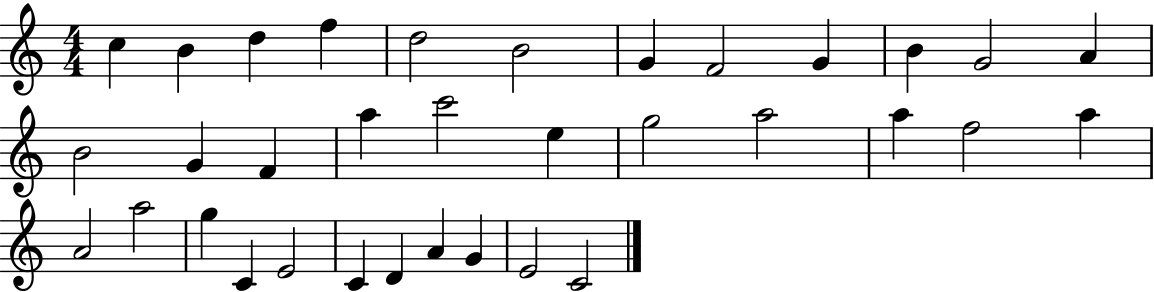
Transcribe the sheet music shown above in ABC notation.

X:1
T:
M:4/4
L:1/8
K:C
c2 B2 d2 f2 | d4 B4 | G2 F4 G2 | B2 G4 A2 |
B4 G2 F2 | a2 c'4 e2 | g4 a4 | a2 f4 a2 |
A4 a4 | g2 C2 E4 | C2 D2 A2 G2 | E4 C4 |]